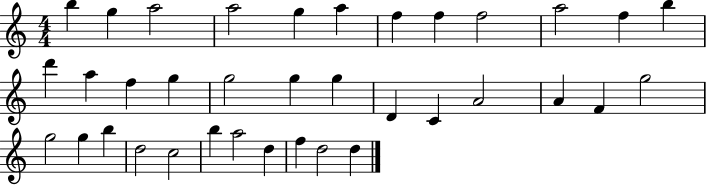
B5/q G5/q A5/h A5/h G5/q A5/q F5/q F5/q F5/h A5/h F5/q B5/q D6/q A5/q F5/q G5/q G5/h G5/q G5/q D4/q C4/q A4/h A4/q F4/q G5/h G5/h G5/q B5/q D5/h C5/h B5/q A5/h D5/q F5/q D5/h D5/q